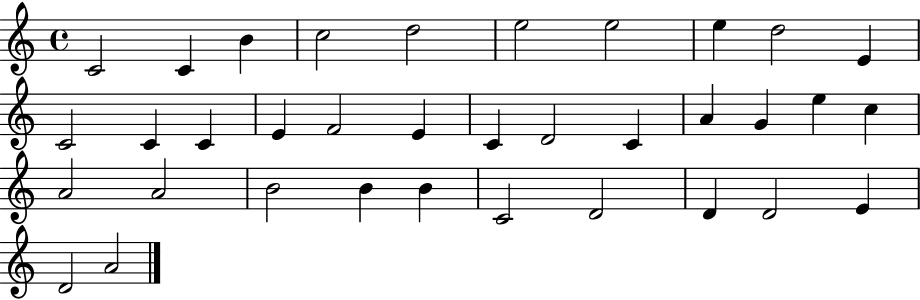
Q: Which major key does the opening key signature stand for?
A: C major